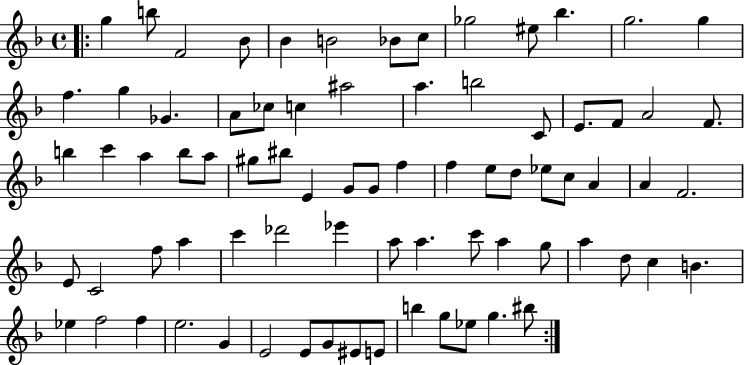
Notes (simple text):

G5/q B5/e F4/h Bb4/e Bb4/q B4/h Bb4/e C5/e Gb5/h E#5/e Bb5/q. G5/h. G5/q F5/q. G5/q Gb4/q. A4/e Cb5/e C5/q A#5/h A5/q. B5/h C4/e E4/e. F4/e A4/h F4/e. B5/q C6/q A5/q B5/e A5/e G#5/e B#5/e E4/q G4/e G4/e F5/q F5/q E5/e D5/e Eb5/e C5/e A4/q A4/q F4/h. E4/e C4/h F5/e A5/q C6/q Db6/h Eb6/q A5/e A5/q. C6/e A5/q G5/e A5/q D5/e C5/q B4/q. Eb5/q F5/h F5/q E5/h. G4/q E4/h E4/e G4/e E#4/e E4/e B5/q G5/e Eb5/e G5/q. B#5/e